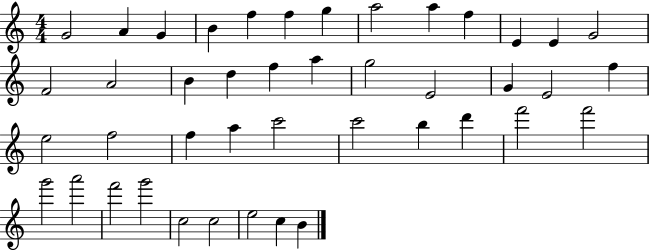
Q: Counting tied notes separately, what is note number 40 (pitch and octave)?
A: C5